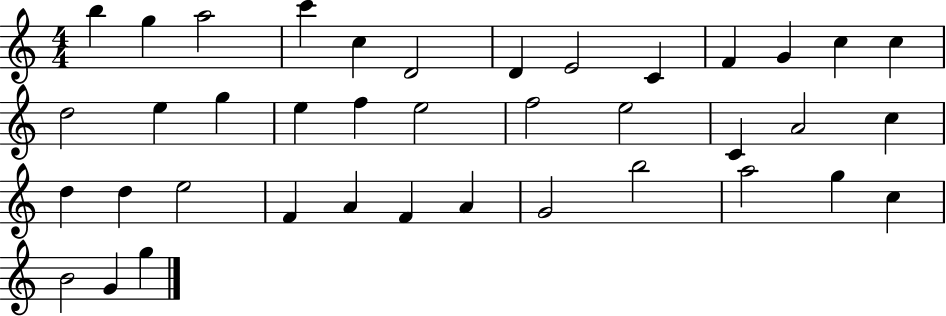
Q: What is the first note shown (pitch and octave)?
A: B5